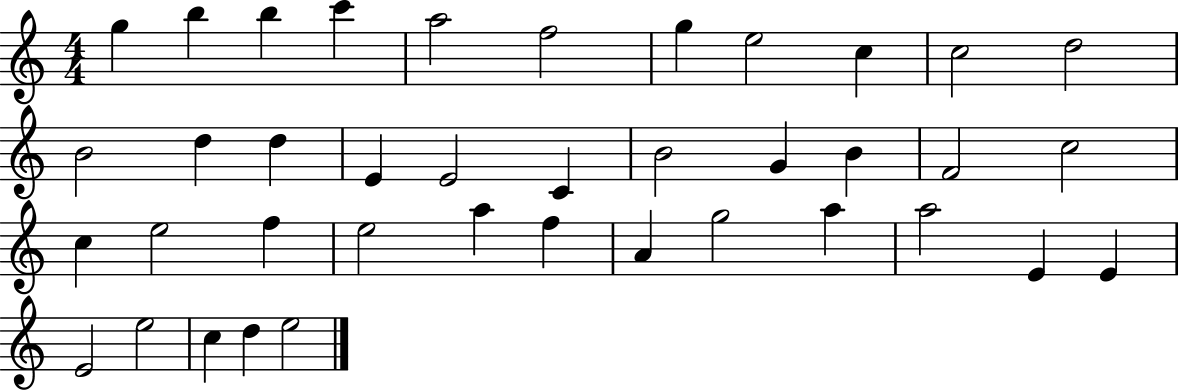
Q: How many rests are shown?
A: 0